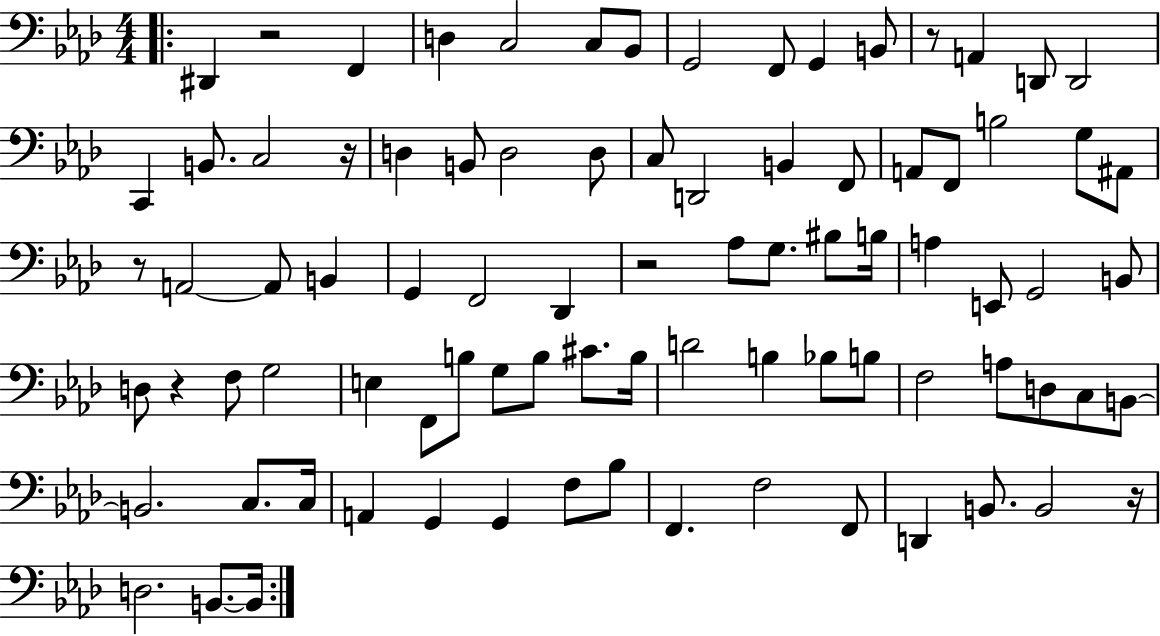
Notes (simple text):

D#2/q R/h F2/q D3/q C3/h C3/e Bb2/e G2/h F2/e G2/q B2/e R/e A2/q D2/e D2/h C2/q B2/e. C3/h R/s D3/q B2/e D3/h D3/e C3/e D2/h B2/q F2/e A2/e F2/e B3/h G3/e A#2/e R/e A2/h A2/e B2/q G2/q F2/h Db2/q R/h Ab3/e G3/e. B#3/e B3/s A3/q E2/e G2/h B2/e D3/e R/q F3/e G3/h E3/q F2/e B3/e G3/e B3/e C#4/e. B3/s D4/h B3/q Bb3/e B3/e F3/h A3/e D3/e C3/e B2/e B2/h. C3/e. C3/s A2/q G2/q G2/q F3/e Bb3/e F2/q. F3/h F2/e D2/q B2/e. B2/h R/s D3/h. B2/e. B2/s